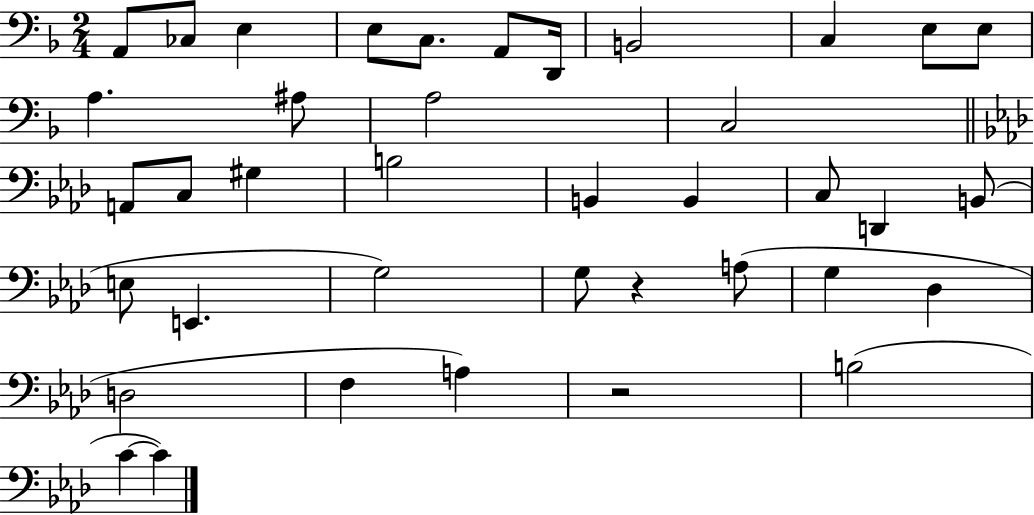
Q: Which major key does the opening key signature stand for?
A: F major